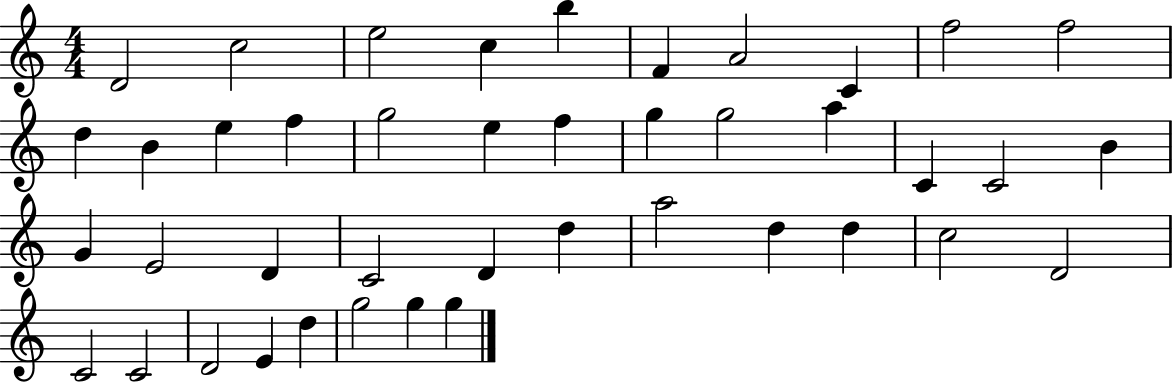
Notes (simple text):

D4/h C5/h E5/h C5/q B5/q F4/q A4/h C4/q F5/h F5/h D5/q B4/q E5/q F5/q G5/h E5/q F5/q G5/q G5/h A5/q C4/q C4/h B4/q G4/q E4/h D4/q C4/h D4/q D5/q A5/h D5/q D5/q C5/h D4/h C4/h C4/h D4/h E4/q D5/q G5/h G5/q G5/q